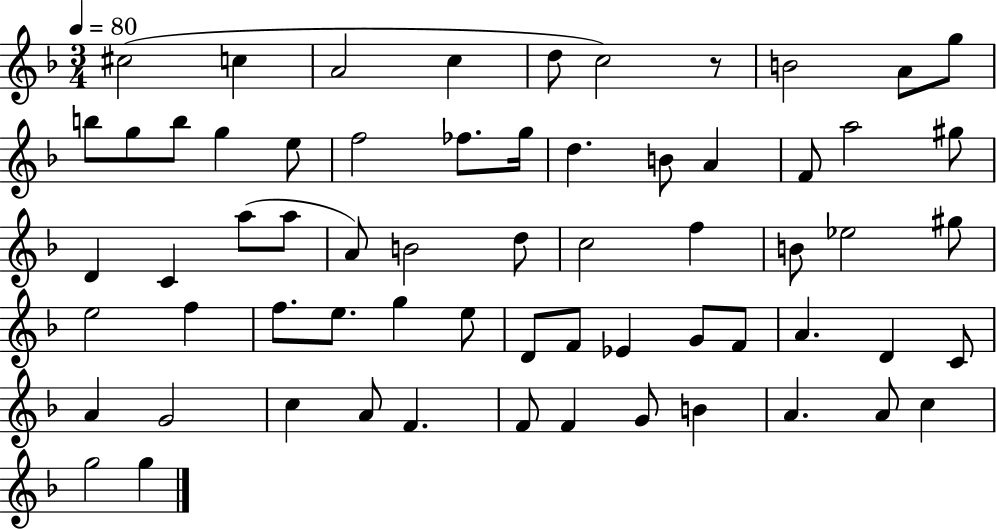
{
  \clef treble
  \numericTimeSignature
  \time 3/4
  \key f \major
  \tempo 4 = 80
  cis''2( c''4 | a'2 c''4 | d''8 c''2) r8 | b'2 a'8 g''8 | \break b''8 g''8 b''8 g''4 e''8 | f''2 fes''8. g''16 | d''4. b'8 a'4 | f'8 a''2 gis''8 | \break d'4 c'4 a''8( a''8 | a'8) b'2 d''8 | c''2 f''4 | b'8 ees''2 gis''8 | \break e''2 f''4 | f''8. e''8. g''4 e''8 | d'8 f'8 ees'4 g'8 f'8 | a'4. d'4 c'8 | \break a'4 g'2 | c''4 a'8 f'4. | f'8 f'4 g'8 b'4 | a'4. a'8 c''4 | \break g''2 g''4 | \bar "|."
}